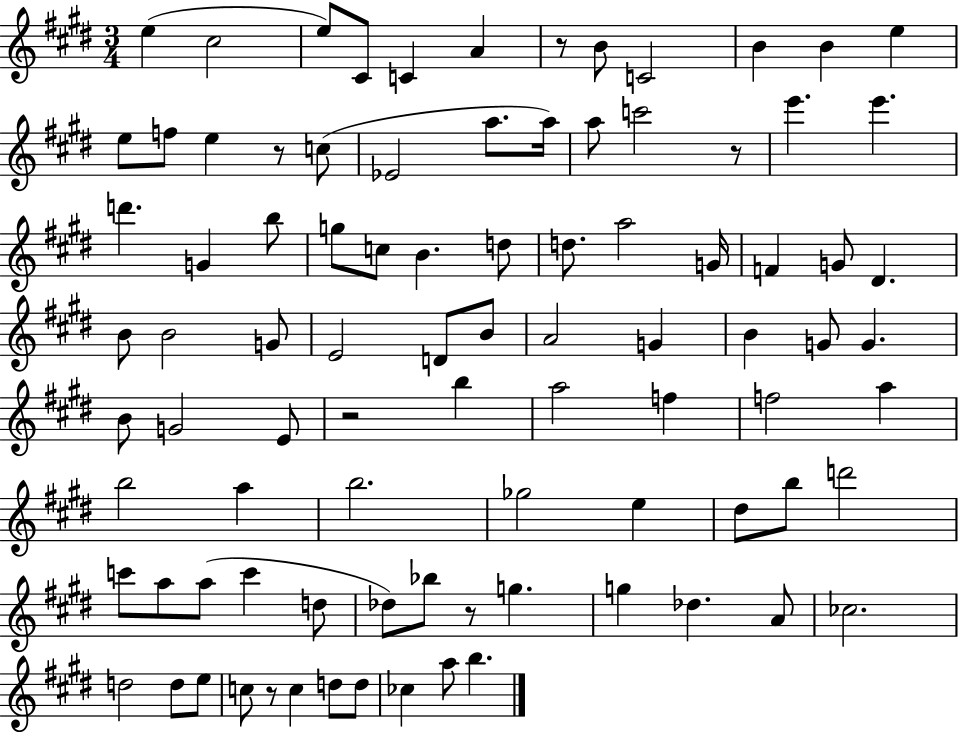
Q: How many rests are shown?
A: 6